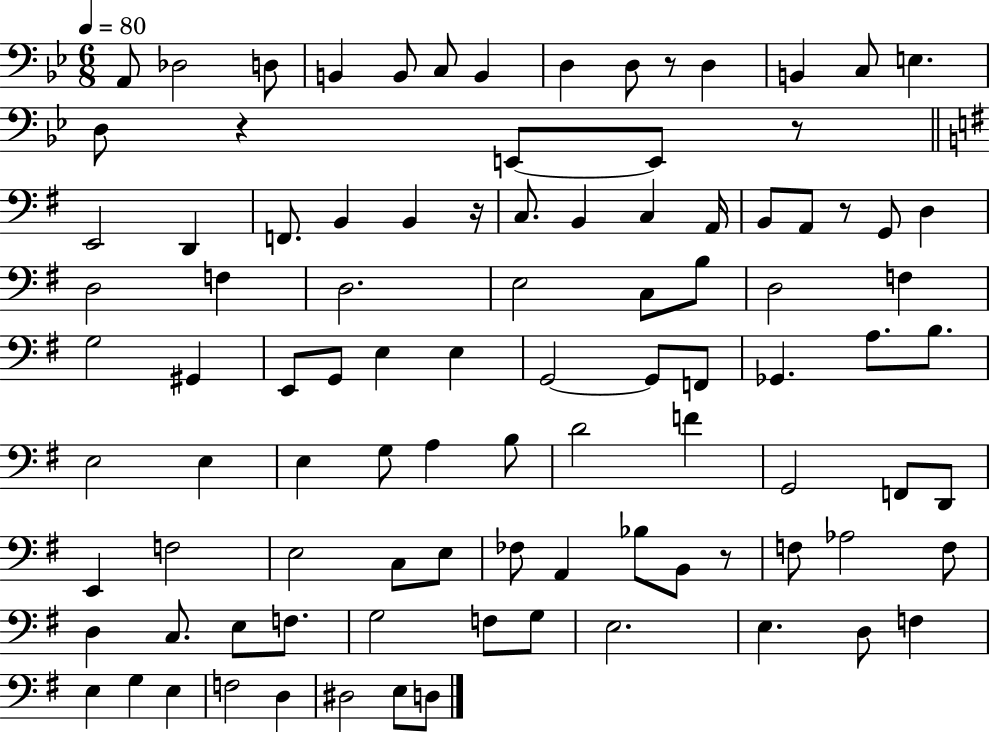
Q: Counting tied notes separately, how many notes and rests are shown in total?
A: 97